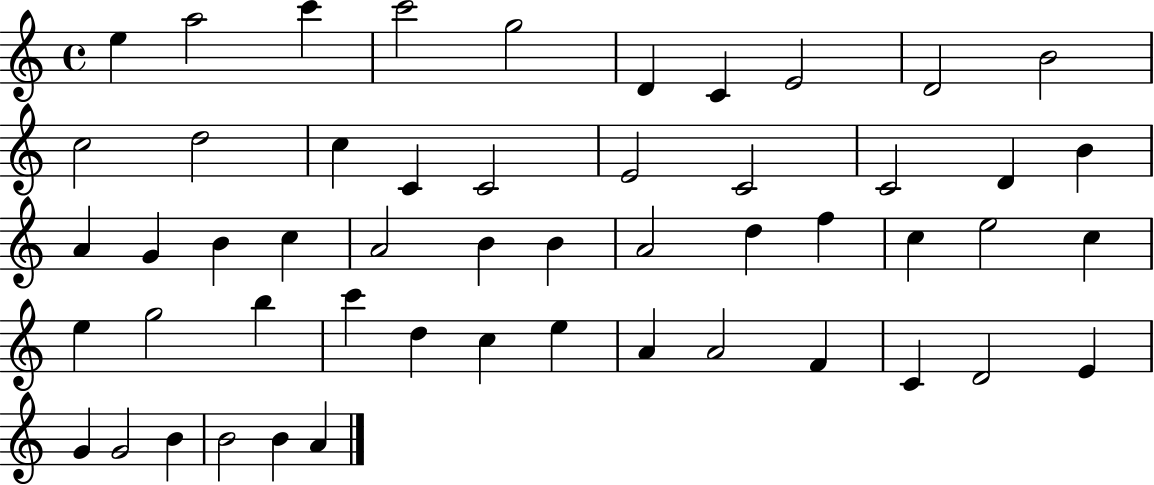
{
  \clef treble
  \time 4/4
  \defaultTimeSignature
  \key c \major
  e''4 a''2 c'''4 | c'''2 g''2 | d'4 c'4 e'2 | d'2 b'2 | \break c''2 d''2 | c''4 c'4 c'2 | e'2 c'2 | c'2 d'4 b'4 | \break a'4 g'4 b'4 c''4 | a'2 b'4 b'4 | a'2 d''4 f''4 | c''4 e''2 c''4 | \break e''4 g''2 b''4 | c'''4 d''4 c''4 e''4 | a'4 a'2 f'4 | c'4 d'2 e'4 | \break g'4 g'2 b'4 | b'2 b'4 a'4 | \bar "|."
}